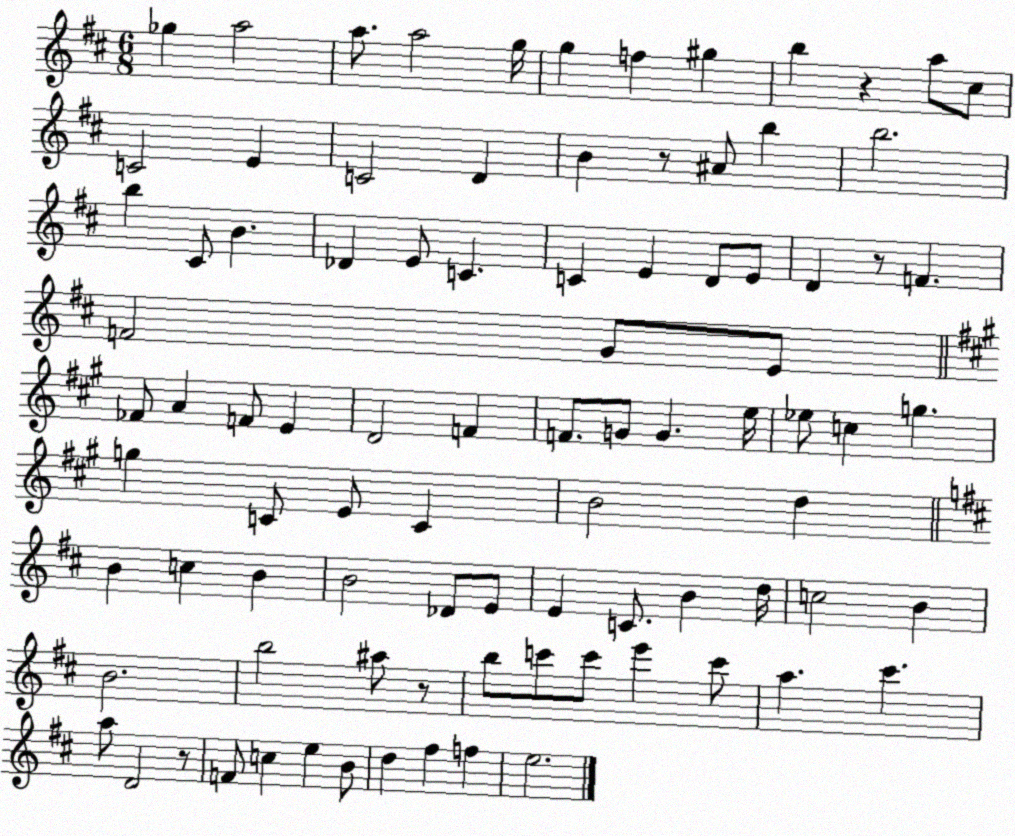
X:1
T:
M:6/8
L:1/8
K:D
_g2 a4 | a3/2 a4 g/2 | g2 =f2 ^g2 | b2 z2 a c |
=C4 E2 | =C4 D2 | B2 z ^A b2 | b6 |
b2 C B3 | _D2 E =C3 | =C2 E2 D E | D2 z =F3 |
=F4 G E ||
K:A
_F A2 =F E2 | D4 =F2 | =F3/2 =G =G3 e/2 | _e =c2 =g3 |
=g2 =C E =C2 | B4 d2 ||
K:Bm
B2 =c2 B2 | B4 _D E | E2 =C3/2 B2 d/2 | =c4 B2 |
B6 | b4 ^a z | b =c' =c' e'2 =c' | a3 c'3 |
a D4 z | =F =c2 e2 B | d2 f2 =f2 | e6 |]